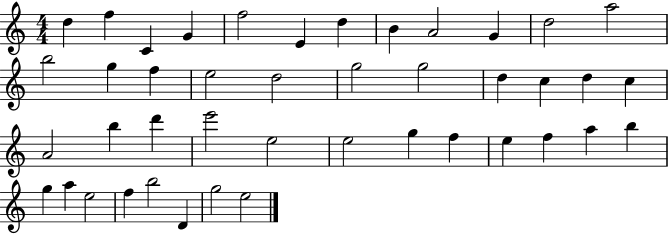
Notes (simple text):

D5/q F5/q C4/q G4/q F5/h E4/q D5/q B4/q A4/h G4/q D5/h A5/h B5/h G5/q F5/q E5/h D5/h G5/h G5/h D5/q C5/q D5/q C5/q A4/h B5/q D6/q E6/h E5/h E5/h G5/q F5/q E5/q F5/q A5/q B5/q G5/q A5/q E5/h F5/q B5/h D4/q G5/h E5/h